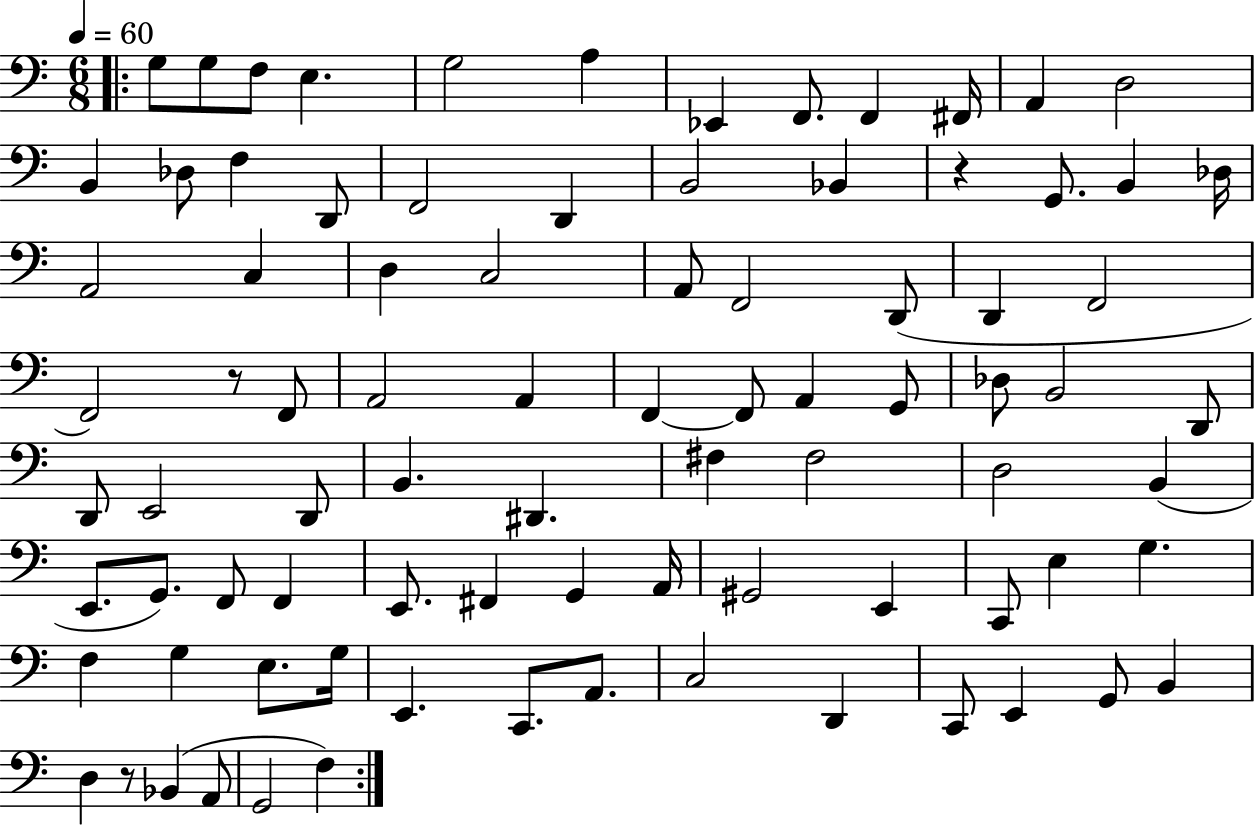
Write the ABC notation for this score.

X:1
T:
M:6/8
L:1/8
Q:1/4=60
K:C clef=bass
|: G, G, F, E,3 | G,4 A,2 | _E,,2 F,,3/2 F,,2 ^F,,/2 | A,,2 D,4 |
B,,2 _D, F,2 =D,, | F,,4 D,,2 | B,,4 _B,,2 | z2 G,,3/2 B,,2 _D,/2 |
A,,4 C,2 | D,2 C,4 | A,, F,,4 (D,, | D,,2 F,,4 |
F,,4) z F,, | A,,4 A,,2 | F,,2- F,, A,,2 G,, | _D, B,,4 =D,, |
D,, E,,4 D,, | B,,3 ^D,,3 | ^F,2 ^F,4 | D,4 (B,,2 |
E,,3/2 G,,3/2) F,, F,,2 | E,,3/2 ^F,,2 G,,2 A,,/2 | ^G,,4 E,,2 | C,, E,2 G,3 |
F,2 G,2 E,3/2 G,/2 | E,,3 C,,3/2 A,,3/2 | C,4 D,,2 | C,, E,,2 G,, B,,2 |
D,2 z (_B,,2 A,, | G,,4 F,2) :|